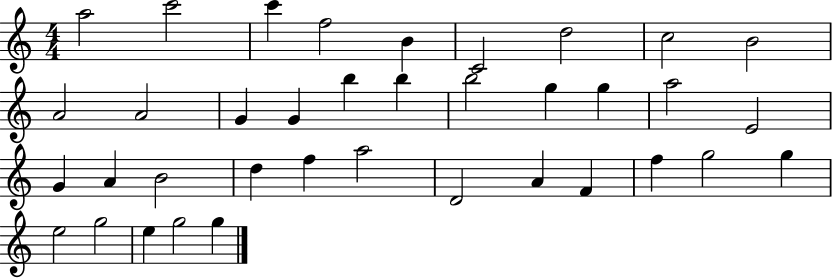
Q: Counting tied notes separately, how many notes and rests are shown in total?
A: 37